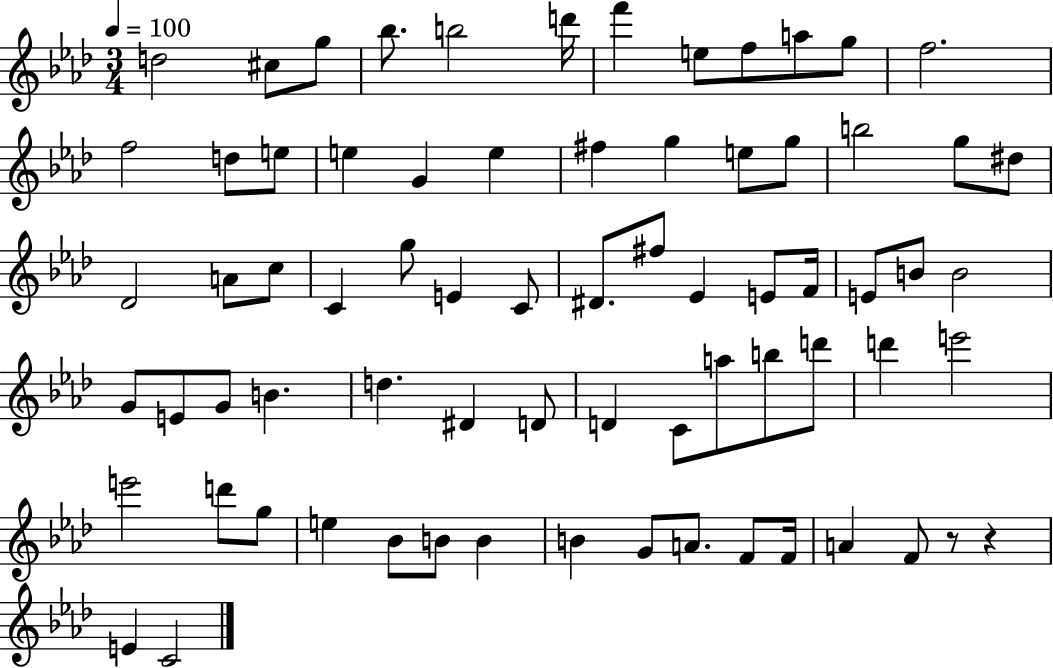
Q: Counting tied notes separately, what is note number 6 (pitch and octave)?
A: D6